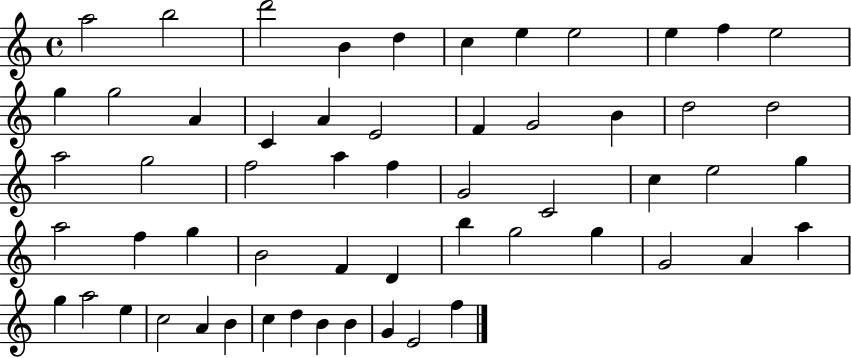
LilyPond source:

{
  \clef treble
  \time 4/4
  \defaultTimeSignature
  \key c \major
  a''2 b''2 | d'''2 b'4 d''4 | c''4 e''4 e''2 | e''4 f''4 e''2 | \break g''4 g''2 a'4 | c'4 a'4 e'2 | f'4 g'2 b'4 | d''2 d''2 | \break a''2 g''2 | f''2 a''4 f''4 | g'2 c'2 | c''4 e''2 g''4 | \break a''2 f''4 g''4 | b'2 f'4 d'4 | b''4 g''2 g''4 | g'2 a'4 a''4 | \break g''4 a''2 e''4 | c''2 a'4 b'4 | c''4 d''4 b'4 b'4 | g'4 e'2 f''4 | \break \bar "|."
}